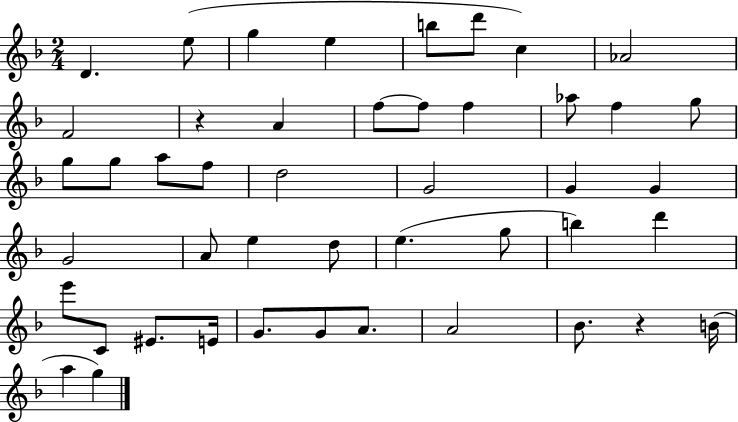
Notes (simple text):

D4/q. E5/e G5/q E5/q B5/e D6/e C5/q Ab4/h F4/h R/q A4/q F5/e F5/e F5/q Ab5/e F5/q G5/e G5/e G5/e A5/e F5/e D5/h G4/h G4/q G4/q G4/h A4/e E5/q D5/e E5/q. G5/e B5/q D6/q E6/e C4/e E#4/e. E4/s G4/e. G4/e A4/e. A4/h Bb4/e. R/q B4/s A5/q G5/q